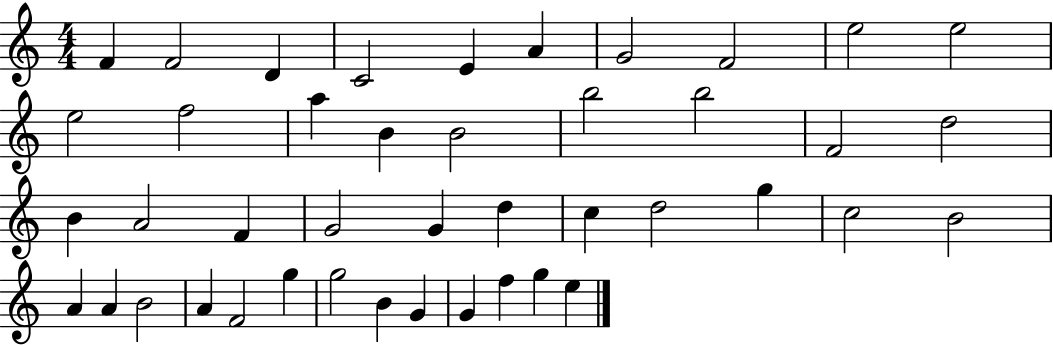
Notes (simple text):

F4/q F4/h D4/q C4/h E4/q A4/q G4/h F4/h E5/h E5/h E5/h F5/h A5/q B4/q B4/h B5/h B5/h F4/h D5/h B4/q A4/h F4/q G4/h G4/q D5/q C5/q D5/h G5/q C5/h B4/h A4/q A4/q B4/h A4/q F4/h G5/q G5/h B4/q G4/q G4/q F5/q G5/q E5/q